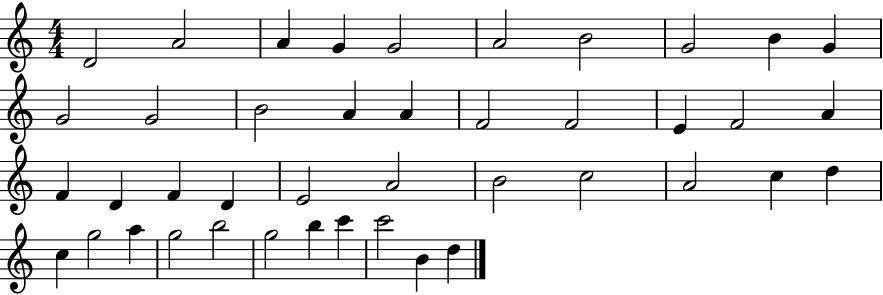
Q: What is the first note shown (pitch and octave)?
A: D4